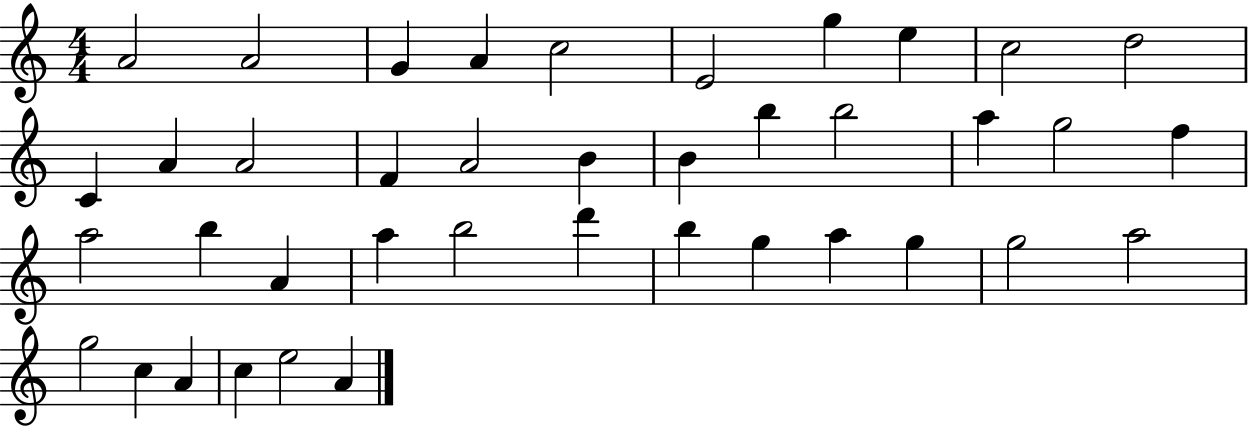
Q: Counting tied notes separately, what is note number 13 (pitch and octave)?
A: A4